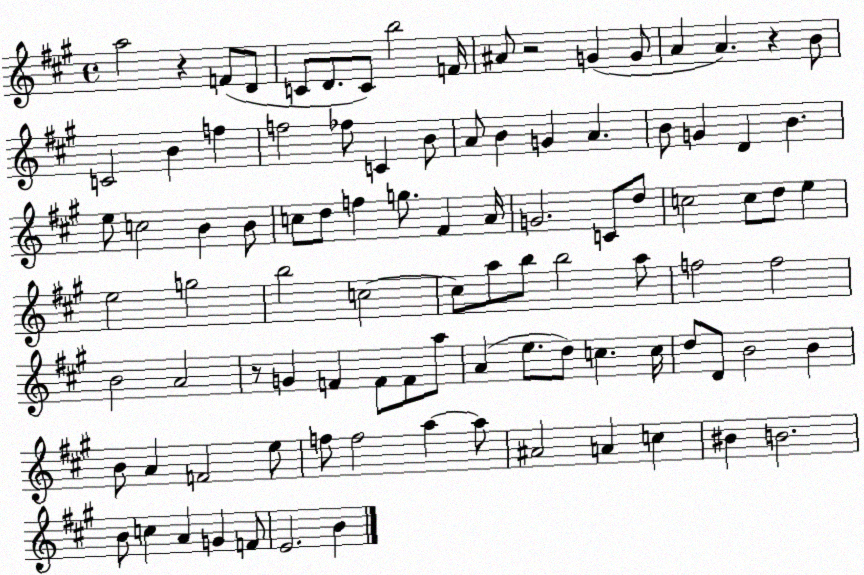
X:1
T:
M:C
L:1/8
K:A
a4 z2 (=F D | =C D3/2 =C) b4 =F/2 | ^A z4 (=G2 =G | A2 A3) z2 B |
=C4 B2 =f2 | =f4 _f =C2 B | A B2 =G2 A3 | B =G2 D2 B3 |
e =c4 B2 B | =c d =f2 =g3/2 ^F2 A/2 | =G6 =C d | =c4 =c d e2 |
e4 =g4 | b4 =c4- | =c a b b4 a | =f4 =f4 |
B4 A4 | z =G2 =F2 =F =F a | (A2 e3/2 d) =c3 =c/2 | d D B4 B2 |
B A2 =F4 e | =f =f4 a2- a | ^A4 =A2 =c2 | ^B2 =B6 |
B =c2 A2 =G2 =F | E6 B2 |]